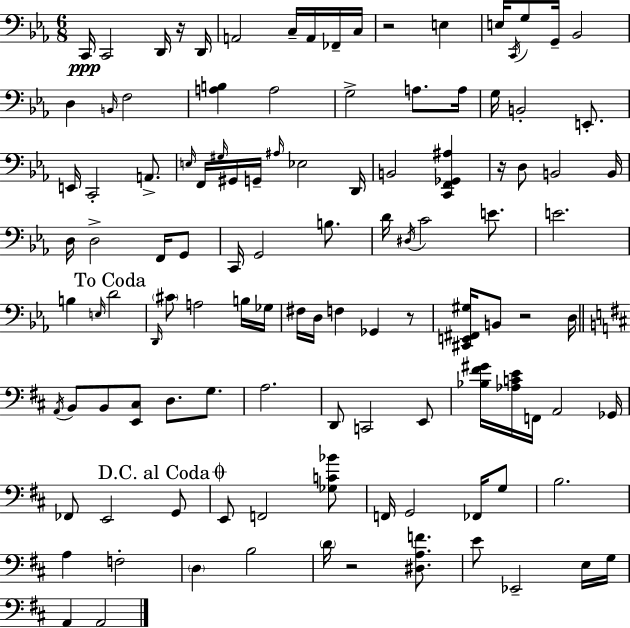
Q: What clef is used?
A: bass